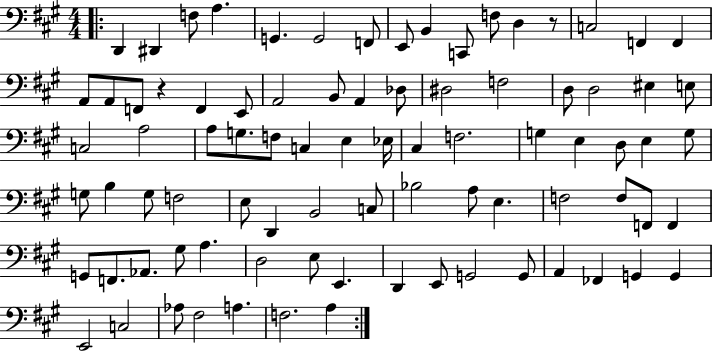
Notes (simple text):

D2/q D#2/q F3/e A3/q. G2/q. G2/h F2/e E2/e B2/q C2/e F3/e D3/q R/e C3/h F2/q F2/q A2/e A2/e F2/e R/q F2/q E2/e A2/h B2/e A2/q Db3/e D#3/h F3/h D3/e D3/h E#3/q E3/e C3/h A3/h A3/e G3/e. F3/e C3/q E3/q Eb3/s C#3/q F3/h. G3/q E3/q D3/e E3/q G3/e G3/e B3/q G3/e F3/h E3/e D2/q B2/h C3/e Bb3/h A3/e E3/q. F3/h F3/e F2/e F2/q G2/e F2/e. Ab2/e. G#3/e A3/q. D3/h E3/e E2/q. D2/q E2/e G2/h G2/e A2/q Fb2/q G2/q G2/q E2/h C3/h Ab3/e F#3/h A3/q. F3/h. A3/q